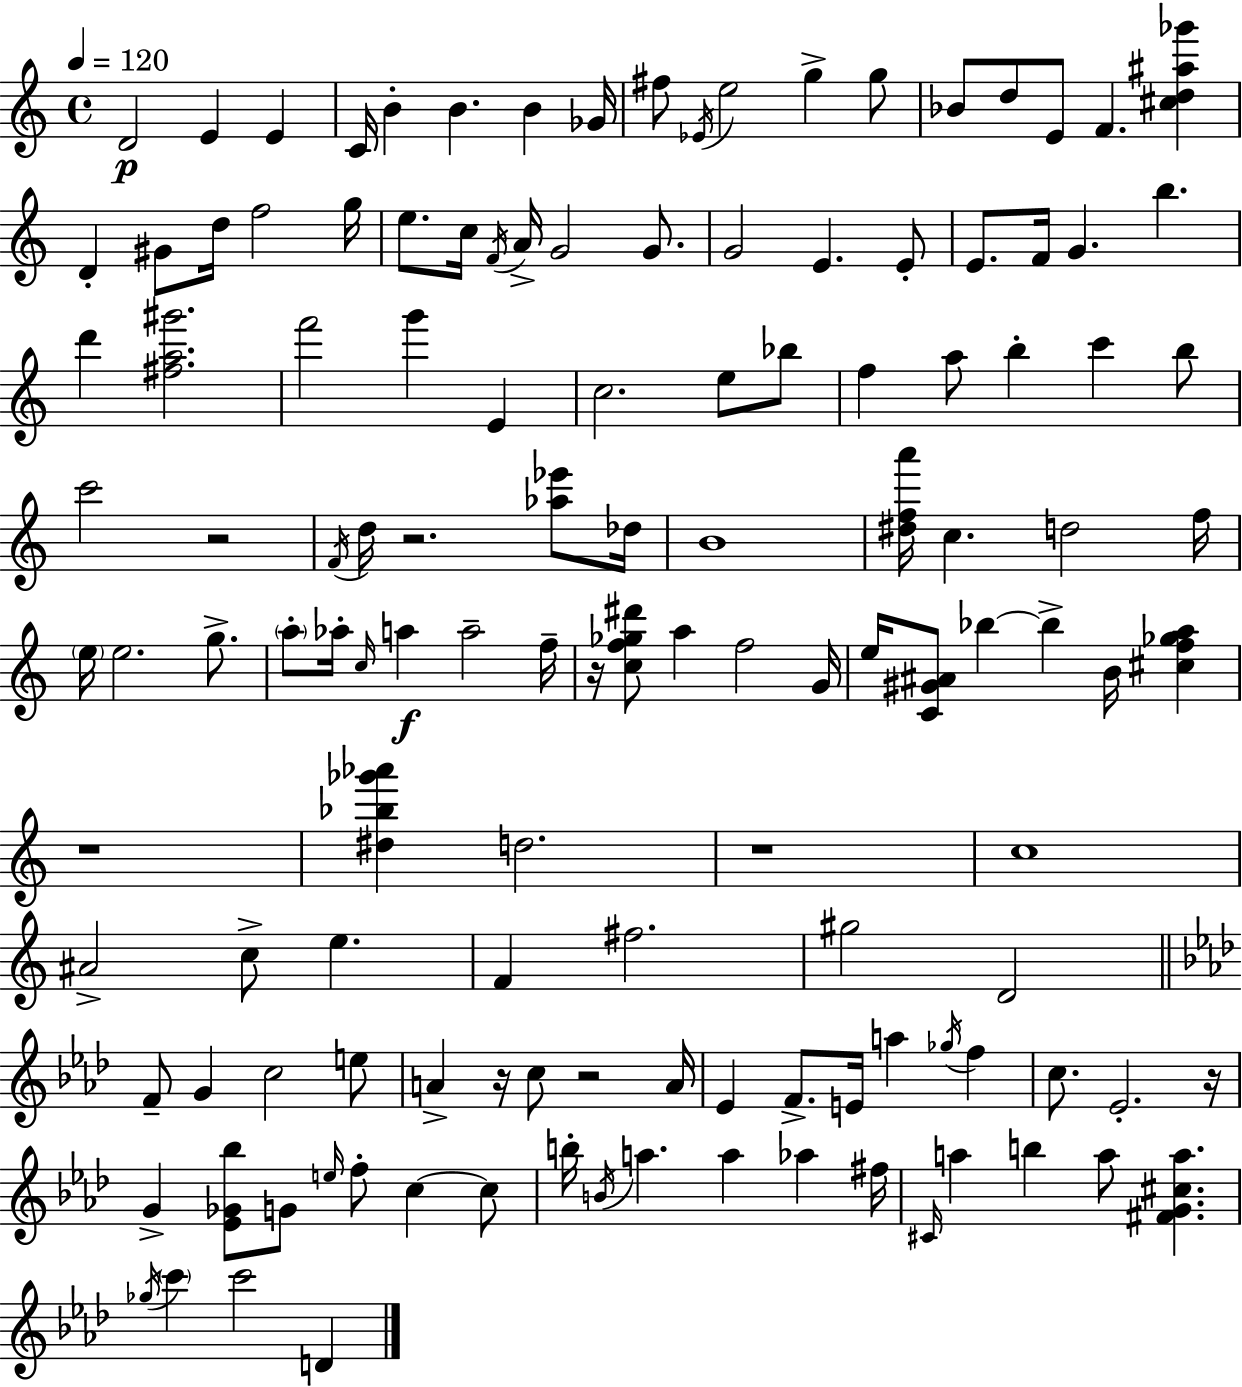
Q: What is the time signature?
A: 4/4